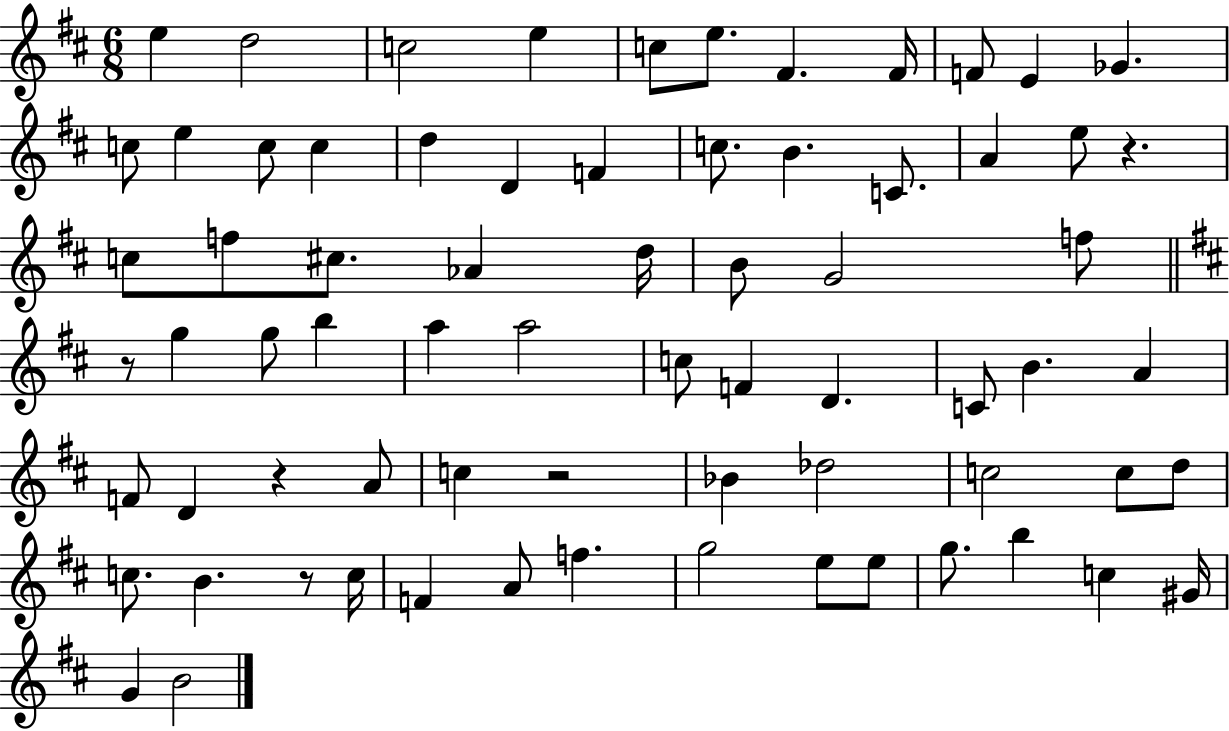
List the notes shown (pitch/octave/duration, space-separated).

E5/q D5/h C5/h E5/q C5/e E5/e. F#4/q. F#4/s F4/e E4/q Gb4/q. C5/e E5/q C5/e C5/q D5/q D4/q F4/q C5/e. B4/q. C4/e. A4/q E5/e R/q. C5/e F5/e C#5/e. Ab4/q D5/s B4/e G4/h F5/e R/e G5/q G5/e B5/q A5/q A5/h C5/e F4/q D4/q. C4/e B4/q. A4/q F4/e D4/q R/q A4/e C5/q R/h Bb4/q Db5/h C5/h C5/e D5/e C5/e. B4/q. R/e C5/s F4/q A4/e F5/q. G5/h E5/e E5/e G5/e. B5/q C5/q G#4/s G4/q B4/h